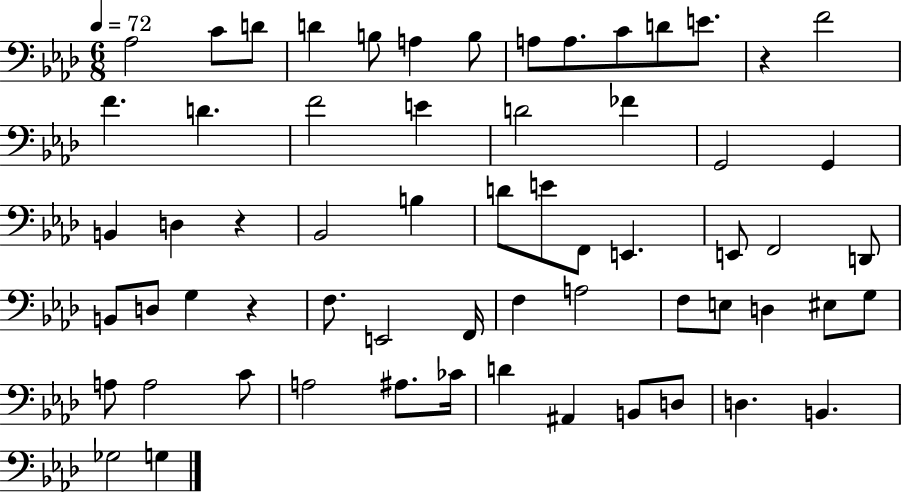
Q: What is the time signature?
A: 6/8